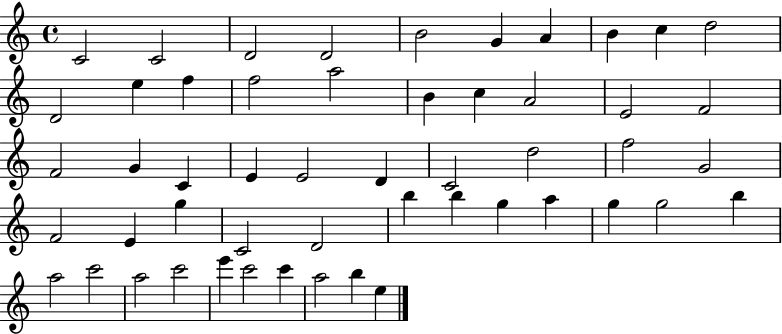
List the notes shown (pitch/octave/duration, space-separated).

C4/h C4/h D4/h D4/h B4/h G4/q A4/q B4/q C5/q D5/h D4/h E5/q F5/q F5/h A5/h B4/q C5/q A4/h E4/h F4/h F4/h G4/q C4/q E4/q E4/h D4/q C4/h D5/h F5/h G4/h F4/h E4/q G5/q C4/h D4/h B5/q B5/q G5/q A5/q G5/q G5/h B5/q A5/h C6/h A5/h C6/h E6/q C6/h C6/q A5/h B5/q E5/q